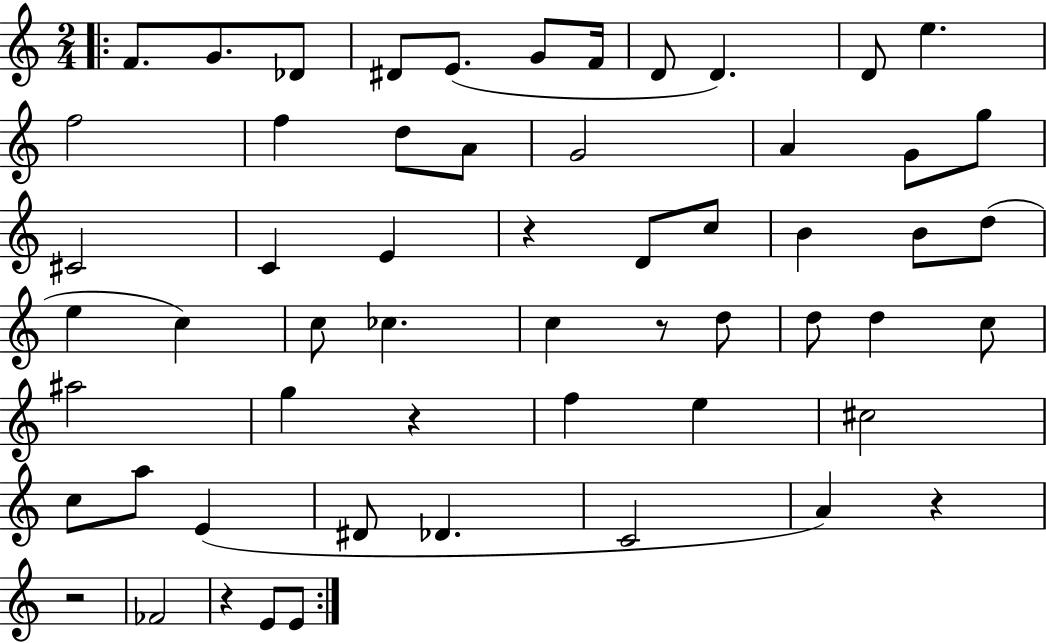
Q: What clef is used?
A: treble